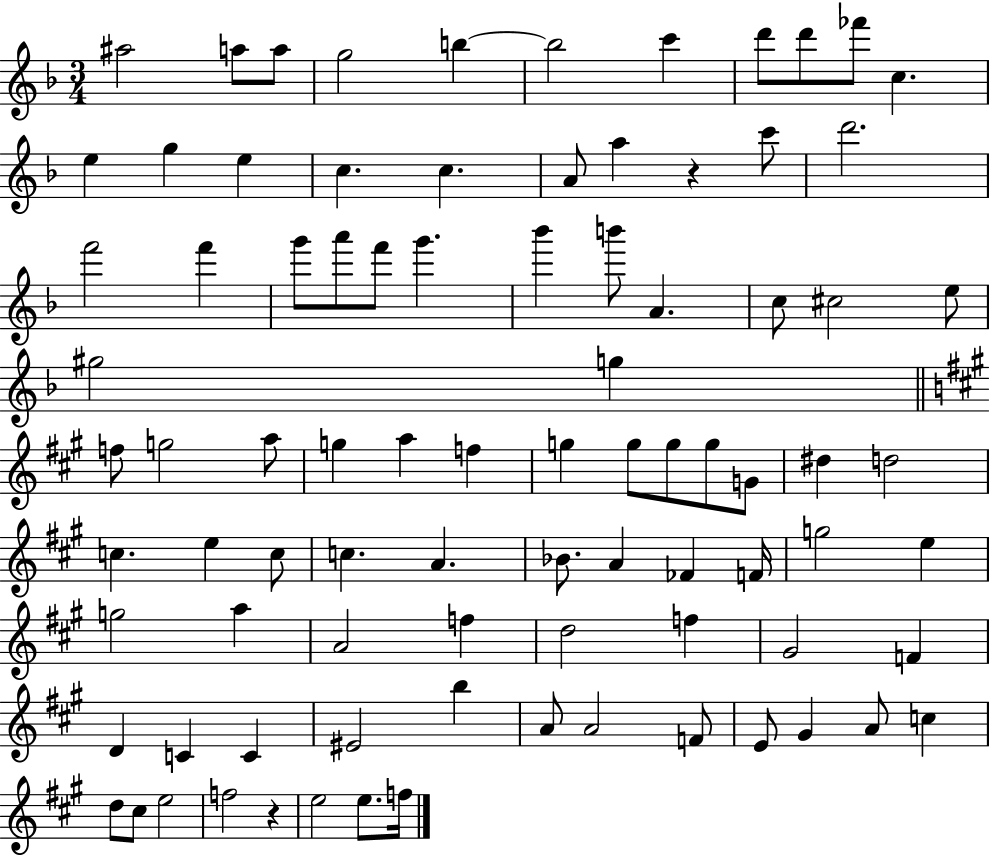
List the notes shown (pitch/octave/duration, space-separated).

A#5/h A5/e A5/e G5/h B5/q B5/h C6/q D6/e D6/e Fb6/e C5/q. E5/q G5/q E5/q C5/q. C5/q. A4/e A5/q R/q C6/e D6/h. F6/h F6/q G6/e A6/e F6/e G6/q. Bb6/q B6/e A4/q. C5/e C#5/h E5/e G#5/h G5/q F5/e G5/h A5/e G5/q A5/q F5/q G5/q G5/e G5/e G5/e G4/e D#5/q D5/h C5/q. E5/q C5/e C5/q. A4/q. Bb4/e. A4/q Fb4/q F4/s G5/h E5/q G5/h A5/q A4/h F5/q D5/h F5/q G#4/h F4/q D4/q C4/q C4/q E#4/h B5/q A4/e A4/h F4/e E4/e G#4/q A4/e C5/q D5/e C#5/e E5/h F5/h R/q E5/h E5/e. F5/s